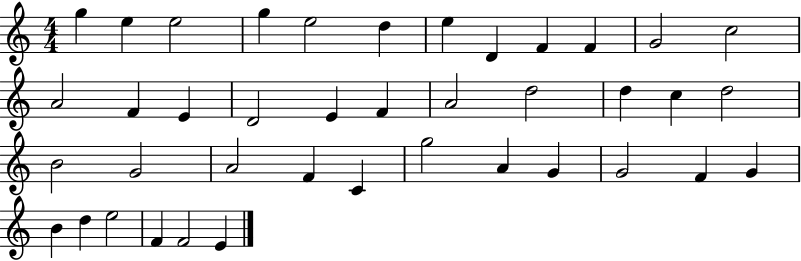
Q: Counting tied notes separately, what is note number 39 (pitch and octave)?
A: F4